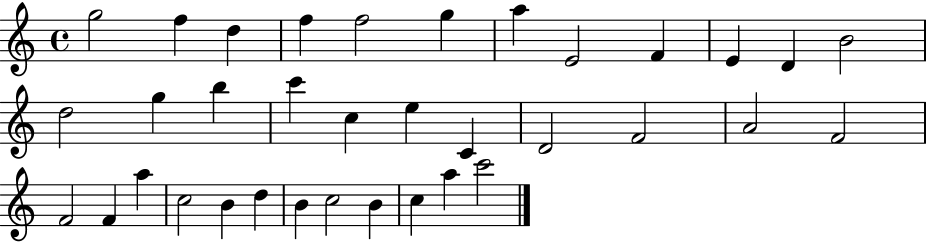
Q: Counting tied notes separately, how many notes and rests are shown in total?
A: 35